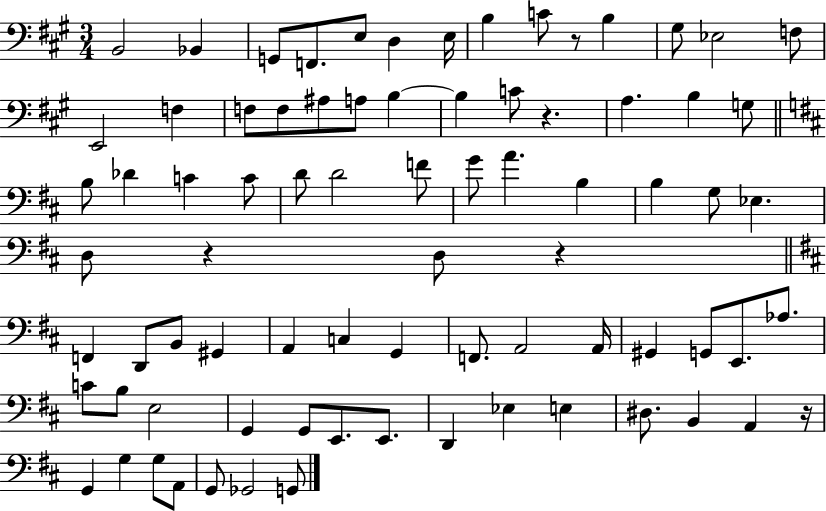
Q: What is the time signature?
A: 3/4